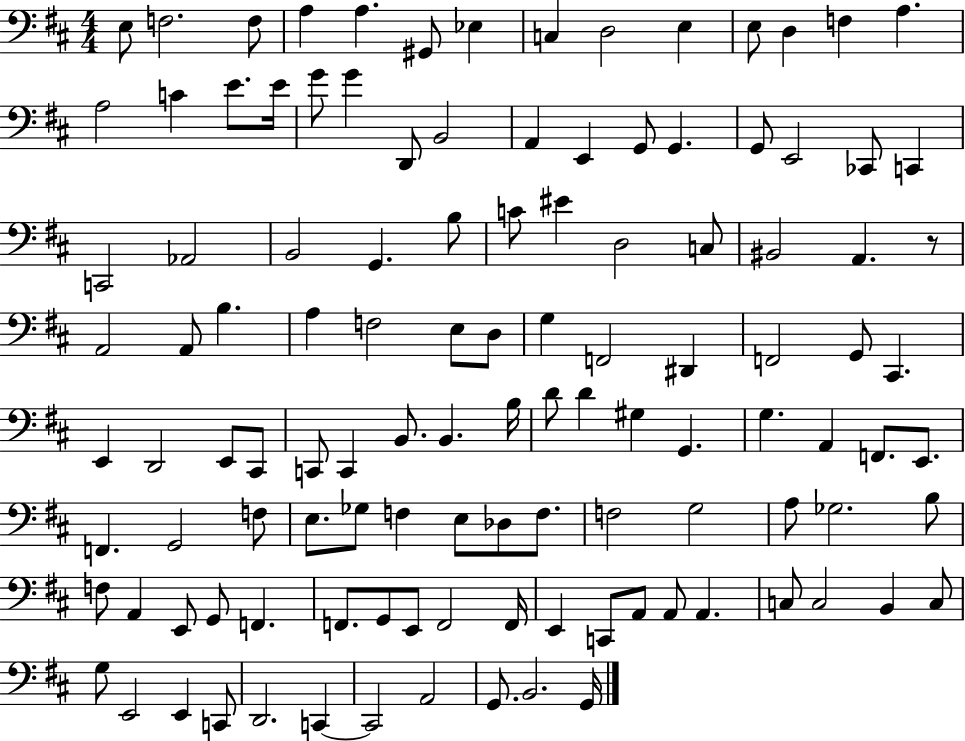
E3/e F3/h. F3/e A3/q A3/q. G#2/e Eb3/q C3/q D3/h E3/q E3/e D3/q F3/q A3/q. A3/h C4/q E4/e. E4/s G4/e G4/q D2/e B2/h A2/q E2/q G2/e G2/q. G2/e E2/h Cb2/e C2/q C2/h Ab2/h B2/h G2/q. B3/e C4/e E#4/q D3/h C3/e B#2/h A2/q. R/e A2/h A2/e B3/q. A3/q F3/h E3/e D3/e G3/q F2/h D#2/q F2/h G2/e C#2/q. E2/q D2/h E2/e C#2/e C2/e C2/q B2/e. B2/q. B3/s D4/e D4/q G#3/q G2/q. G3/q. A2/q F2/e. E2/e. F2/q. G2/h F3/e E3/e. Gb3/e F3/q E3/e Db3/e F3/e. F3/h G3/h A3/e Gb3/h. B3/e F3/e A2/q E2/e G2/e F2/q. F2/e. G2/e E2/e F2/h F2/s E2/q C2/e A2/e A2/e A2/q. C3/e C3/h B2/q C3/e G3/e E2/h E2/q C2/e D2/h. C2/q C2/h A2/h G2/e. B2/h. G2/s